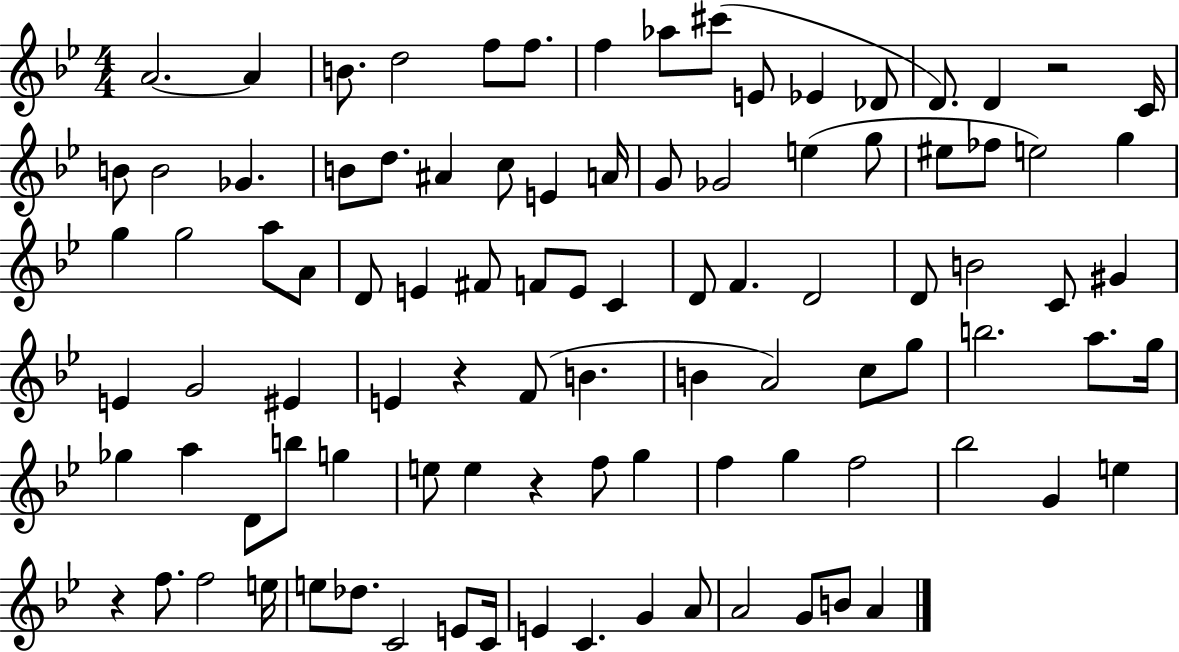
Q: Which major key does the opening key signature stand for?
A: Bb major